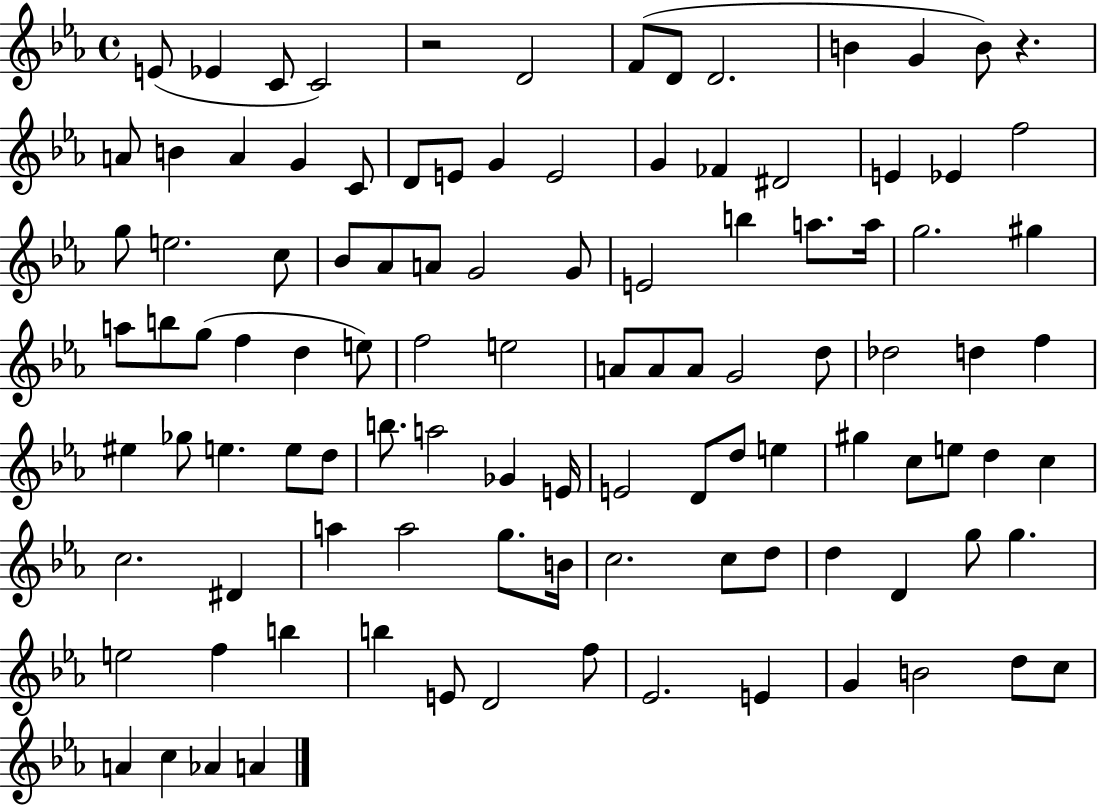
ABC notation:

X:1
T:
M:C
L:1/8
K:Eb
(=E _E2 C C4) | z4 D4 | (F D D6 | =B2 G2 =B) z3 |
=A =B2 =A2 G2 C | D =E G2 =E4 | G2 _F2 ^D4 | =E2 _E2 f4 |
g =e6 c | B A =A G4 G | =E4 =b2 =a3/2 =a/2 | g6 ^g2 |
=a =b (g f2 d2 =e) | f4 =e4 | =A =A =A G4 d | _d4 =d2 f2 |
^e2 _g =e3 =e d | =b3/2 =a4 _G2 =E/2 | =E4 D d =e2 | ^g2 c =e d2 c2 |
c6 ^D2 | =a2 =a4 g3/2 =B/2 | c6 c d | d2 D2 g g3 |
=e4 f2 =b2 | =b2 =E D4 f | E6 =E2 | G2 =B4 d c |
=A2 c2 _A2 =A2 |]